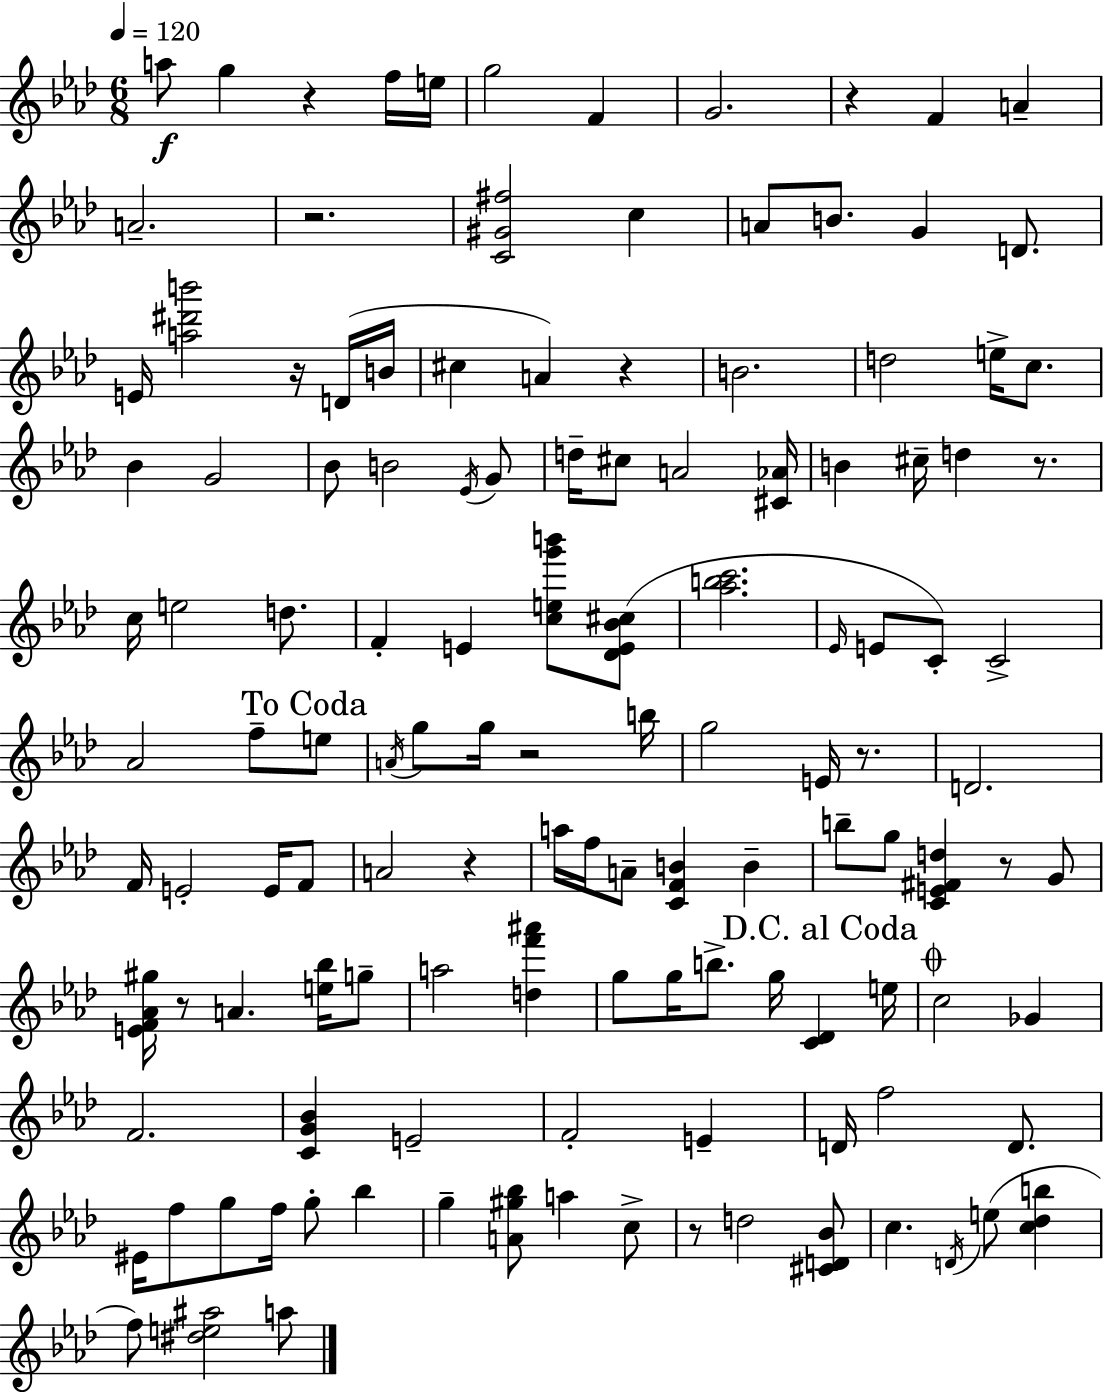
A5/e G5/q R/q F5/s E5/s G5/h F4/q G4/h. R/q F4/q A4/q A4/h. R/h. [C4,G#4,F#5]/h C5/q A4/e B4/e. G4/q D4/e. E4/s [A5,D#6,B6]/h R/s D4/s B4/s C#5/q A4/q R/q B4/h. D5/h E5/s C5/e. Bb4/q G4/h Bb4/e B4/h {Eb4/s} G4/e D5/s C#5/e A4/h [C#4,Ab4]/s B4/q C#5/s D5/q R/e. C5/s E5/h D5/e. F4/q E4/q [C5,E5,G6,B6]/e [Db4,E4,Bb4,C#5]/e [Ab5,B5,C6]/h. {Eb4/s} E4/e C4/e C4/h Ab4/h F5/e E5/e {A4/s} G5/e G5/s R/h B5/s G5/h E4/s R/e. D4/h. F4/s E4/h E4/s F4/e A4/h R/q A5/s F5/s A4/e [C4,F4,B4]/q B4/q B5/e G5/e [C4,E4,F#4,D5]/q R/e G4/e [E4,F4,Ab4,G#5]/s R/e A4/q. [E5,Bb5]/s G5/e A5/h [D5,F6,A#6]/q G5/e G5/s B5/e. G5/s [C4,Db4]/q E5/s C5/h Gb4/q F4/h. [C4,G4,Bb4]/q E4/h F4/h E4/q D4/s F5/h D4/e. E#4/s F5/e G5/e F5/s G5/e Bb5/q G5/q [A4,G#5,Bb5]/e A5/q C5/e R/e D5/h [C#4,D4,Bb4]/e C5/q. {D4/s} E5/e [C5,Db5,B5]/q F5/e [D#5,E5,A#5]/h A5/e